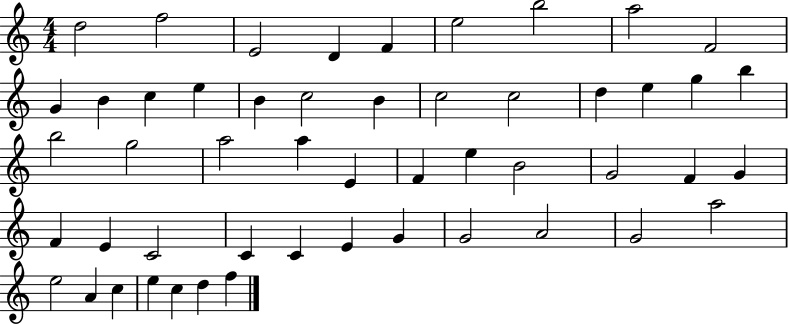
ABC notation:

X:1
T:
M:4/4
L:1/8
K:C
d4 f4 | E4 D2 F2 | e4 b4 | a4 F4 |
G2 B2 c2 e2 | B2 c4 B2 | c4 c4 | d2 e2 g2 b2 |
b4 g4 | a4 a2 E2 | F2 e2 B4 | G4 F2 G2 |
F2 E2 C4 | C2 C2 E2 G2 | G4 A4 | G4 a4 |
e4 A2 c2 | e2 c2 d2 f2 |]